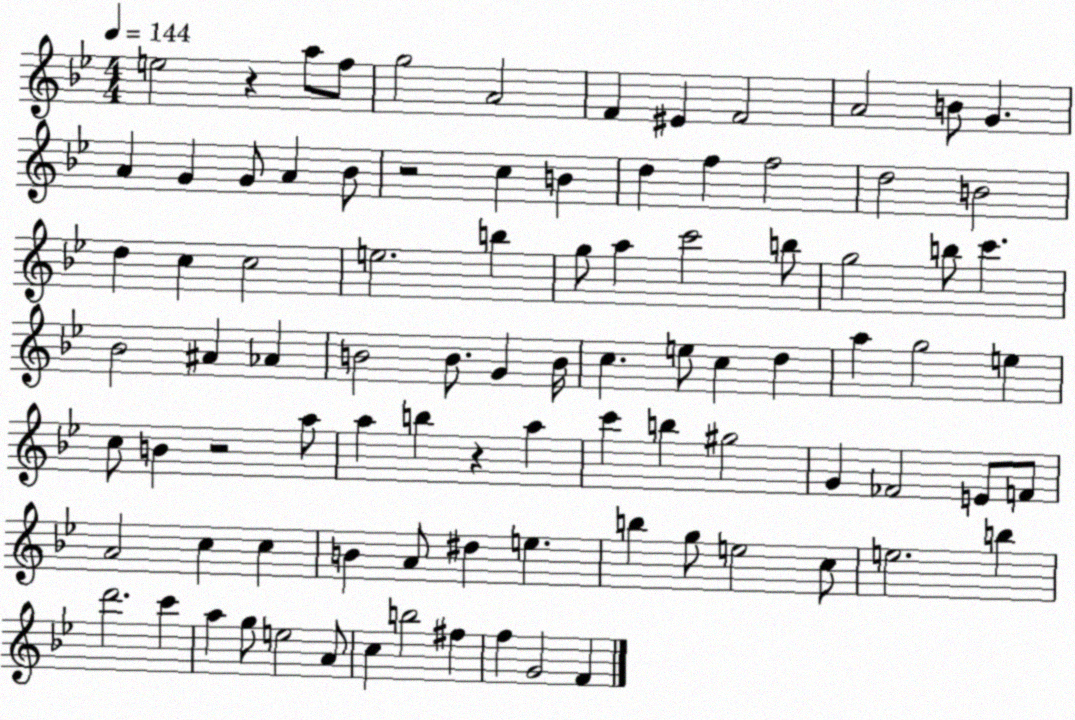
X:1
T:
M:4/4
L:1/8
Q:1/4=144
K:Bb
=e4 z2 a f | g4 A4 | F2 ^E2 F4 | A4 =B G3 |
A2 G2 G A2 B | z4 c2 =B2 | d2 f2 f4 | d4 =B4 |
d2 c2 c4 | =e6 =b2 | g a2 c'4 =b | g4 =b c'3 |
B4 ^A2 _A2 | =B4 =B3/2 G2 =B/2 | c3 =e c2 d2 | a2 g4 =e2 |
c =B2 z4 a | a2 =b2 z2 a2 | c'2 =b2 ^g4 | G2 _F4 =E =F |
A4 c2 c2 | =B2 A ^d2 =e3 | =b2 g =e4 c | =e6 =b2 |
d'6 c'2 | a2 g =e4 A | c2 =b4 ^f2 | f2 G4 F2 |]